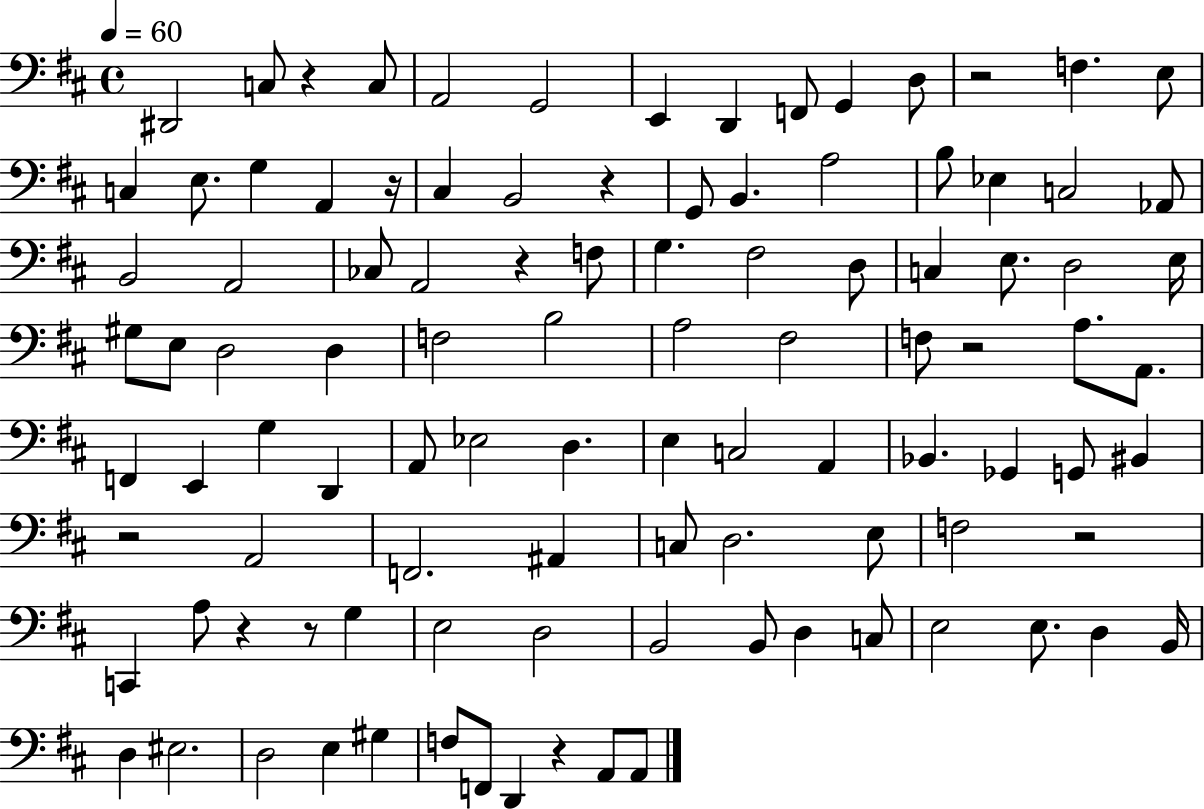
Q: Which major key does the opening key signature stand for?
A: D major